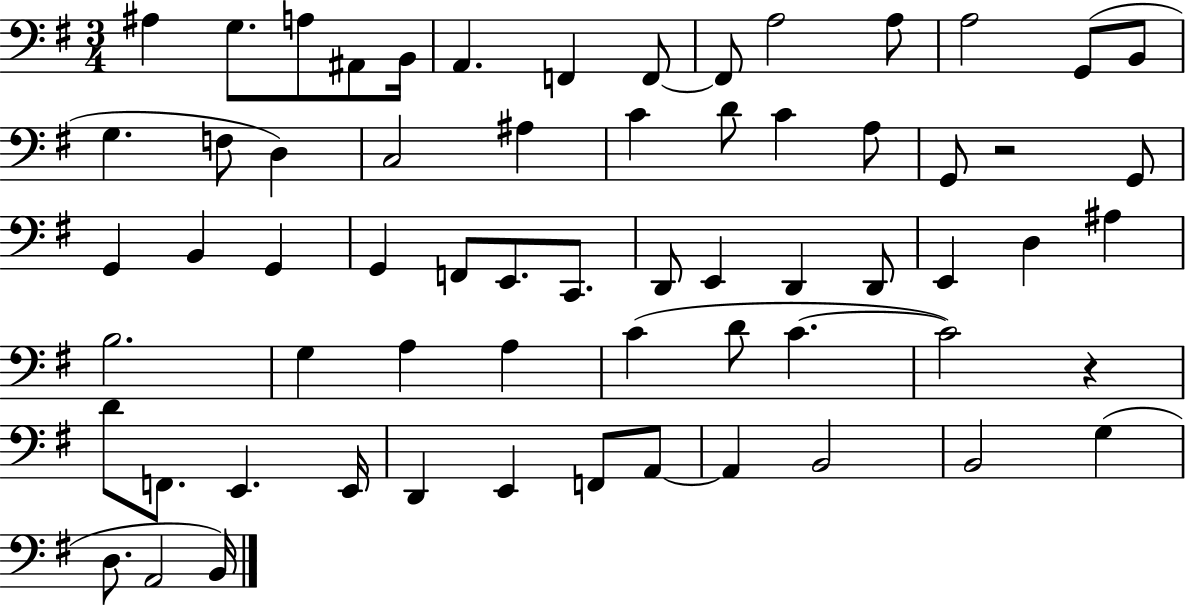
A#3/q G3/e. A3/e A#2/e B2/s A2/q. F2/q F2/e F2/e A3/h A3/e A3/h G2/e B2/e G3/q. F3/e D3/q C3/h A#3/q C4/q D4/e C4/q A3/e G2/e R/h G2/e G2/q B2/q G2/q G2/q F2/e E2/e. C2/e. D2/e E2/q D2/q D2/e E2/q D3/q A#3/q B3/h. G3/q A3/q A3/q C4/q D4/e C4/q. C4/h R/q D4/e F2/e. E2/q. E2/s D2/q E2/q F2/e A2/e A2/q B2/h B2/h G3/q D3/e. A2/h B2/s